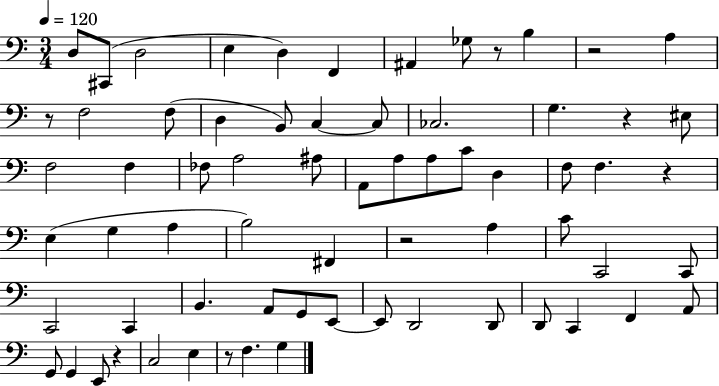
{
  \clef bass
  \numericTimeSignature
  \time 3/4
  \key c \major
  \tempo 4 = 120
  d8 cis,8( d2 | e4 d4) f,4 | ais,4 ges8 r8 b4 | r2 a4 | \break r8 f2 f8( | d4 b,8) c4~ c8 | ces2. | g4. r4 eis8 | \break f2 f4 | fes8 a2 ais8 | a,8 a8 a8 c'8 d4 | f8 f4. r4 | \break e4( g4 a4 | b2) fis,4 | r2 a4 | c'8 c,2 c,8 | \break c,2 c,4 | b,4. a,8 g,8 e,8~ | e,8 d,2 d,8 | d,8 c,4 f,4 a,8 | \break g,8 g,4 e,8 r4 | c2 e4 | r8 f4. g4 | \bar "|."
}